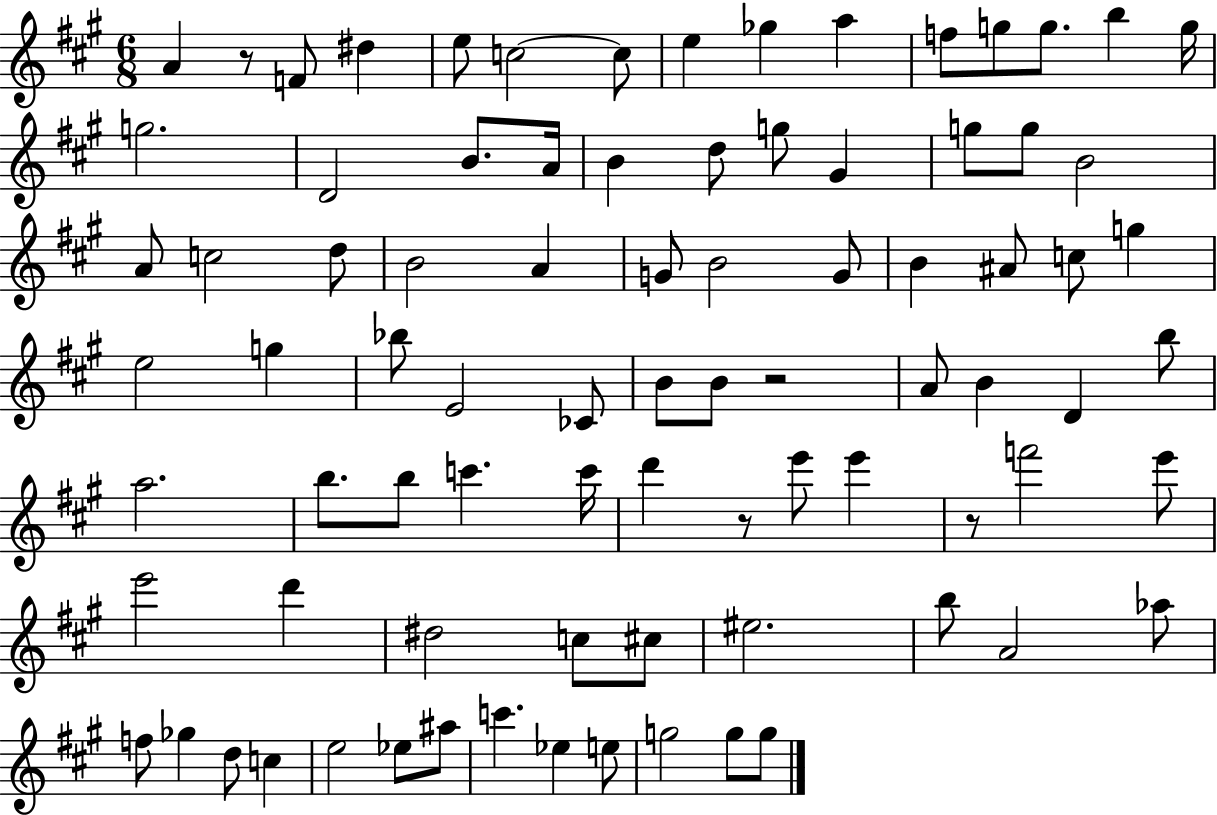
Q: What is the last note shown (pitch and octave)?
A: G5